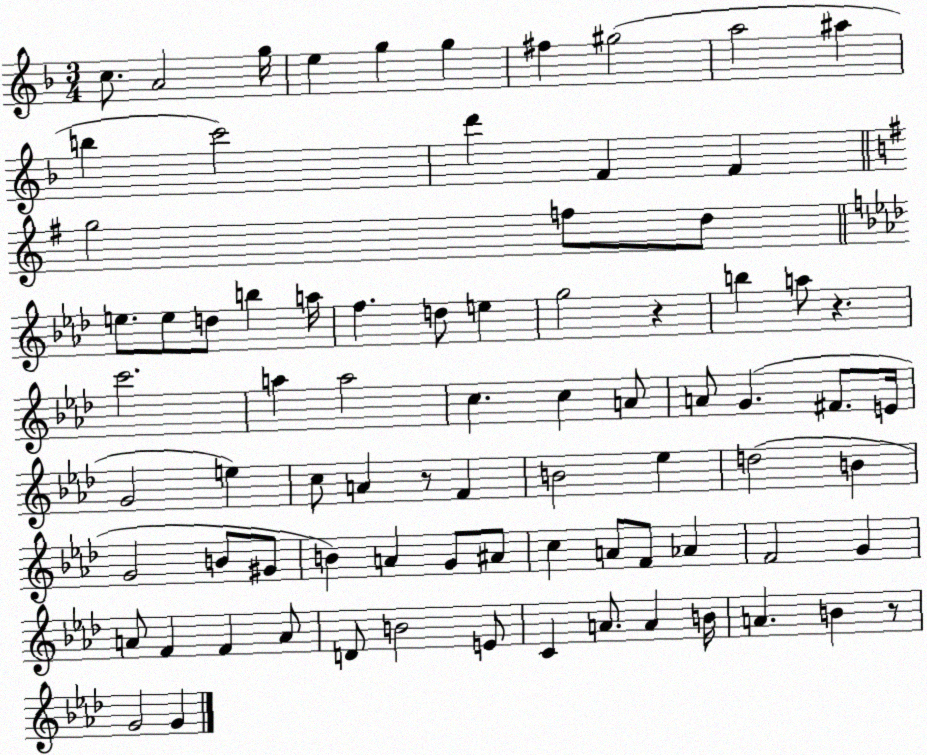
X:1
T:
M:3/4
L:1/8
K:F
c3/2 A4 g/2 | e2 g2 g2 | ^f2 (^g4 | a4 ^a2 |
=b2 c'4) | d'2 F2 F2 ||
K:Em
g4 =f d ||
K:Ab
=e3/2 =e =d =b2 =a/2 | f3 =d =e2 | g4 z2 | =b2 =a z3 |
c'6 | =a2 =a4 | c3 c2 =A | =A (G3 ^F3/2 =E/2 |
G4 =e2) | c =A2 z F2 | =B4 e2 | (=d4 =B2 |
G4 =B ^G | =B2) =A2 G ^A | c2 =A F _A2 | F4 G2 |
=A F2 F2 =A | =D =B4 =E | C2 =A3/2 =A2 =B/2 | =A3 =B2 z |
G4 G2 |]